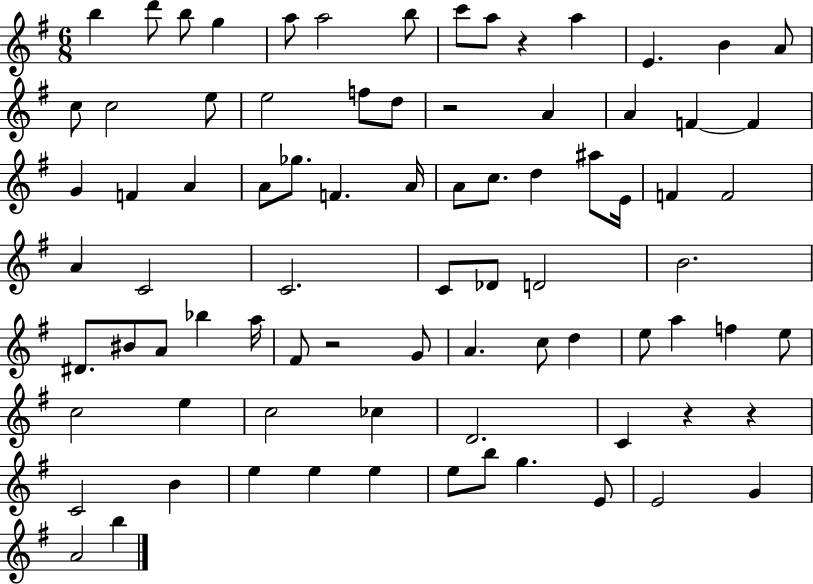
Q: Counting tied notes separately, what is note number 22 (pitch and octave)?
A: F4